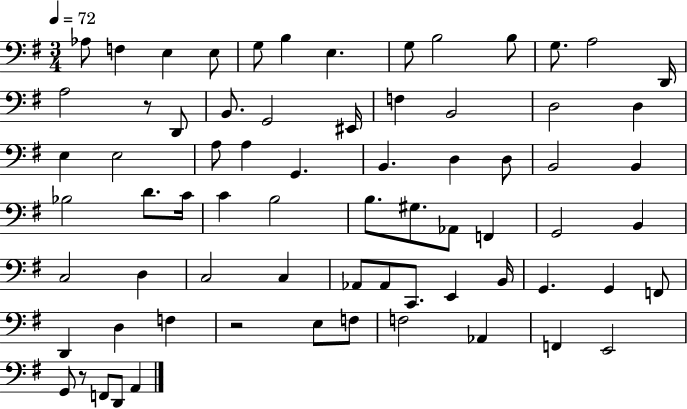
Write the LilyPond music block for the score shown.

{
  \clef bass
  \numericTimeSignature
  \time 3/4
  \key g \major
  \tempo 4 = 72
  aes8 f4 e4 e8 | g8 b4 e4. | g8 b2 b8 | g8. a2 d,16 | \break a2 r8 d,8 | b,8. g,2 eis,16 | f4 b,2 | d2 d4 | \break e4 e2 | a8 a4 g,4. | b,4. d4 d8 | b,2 b,4 | \break bes2 d'8. c'16 | c'4 b2 | b8. gis8. aes,8 f,4 | g,2 b,4 | \break c2 d4 | c2 c4 | aes,8 aes,8 c,8. e,4 b,16 | g,4. g,4 f,8 | \break d,4 d4 f4 | r2 e8 f8 | f2 aes,4 | f,4 e,2 | \break g,8 r8 f,8 d,8 a,4 | \bar "|."
}